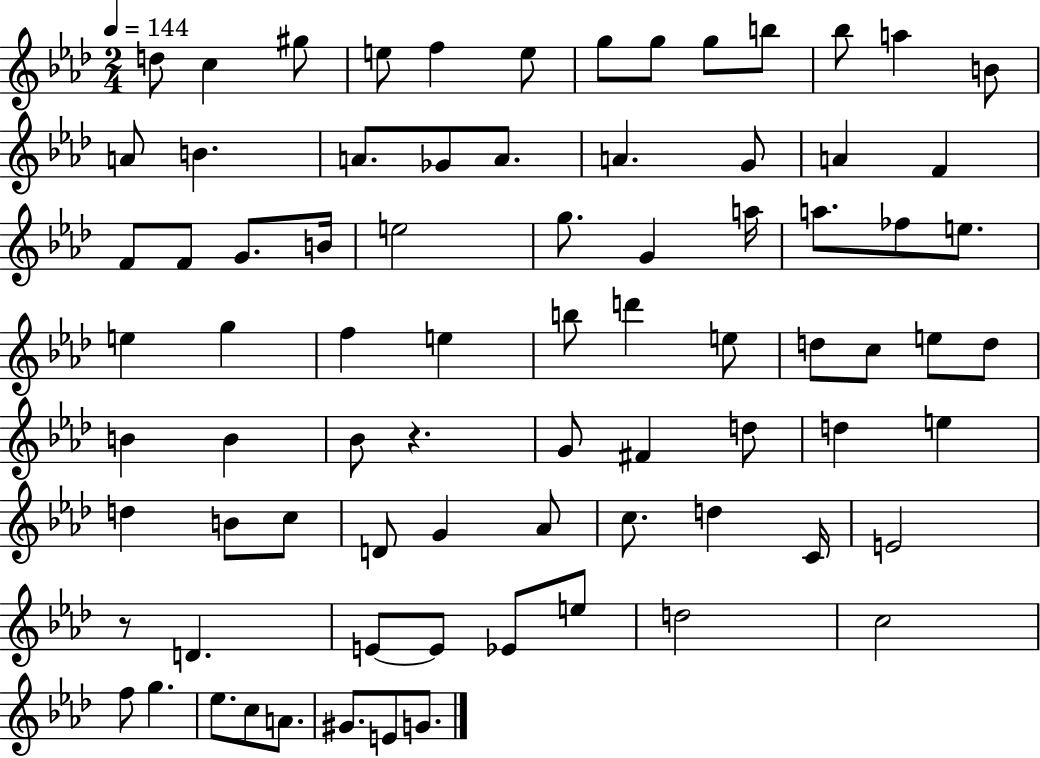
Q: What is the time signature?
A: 2/4